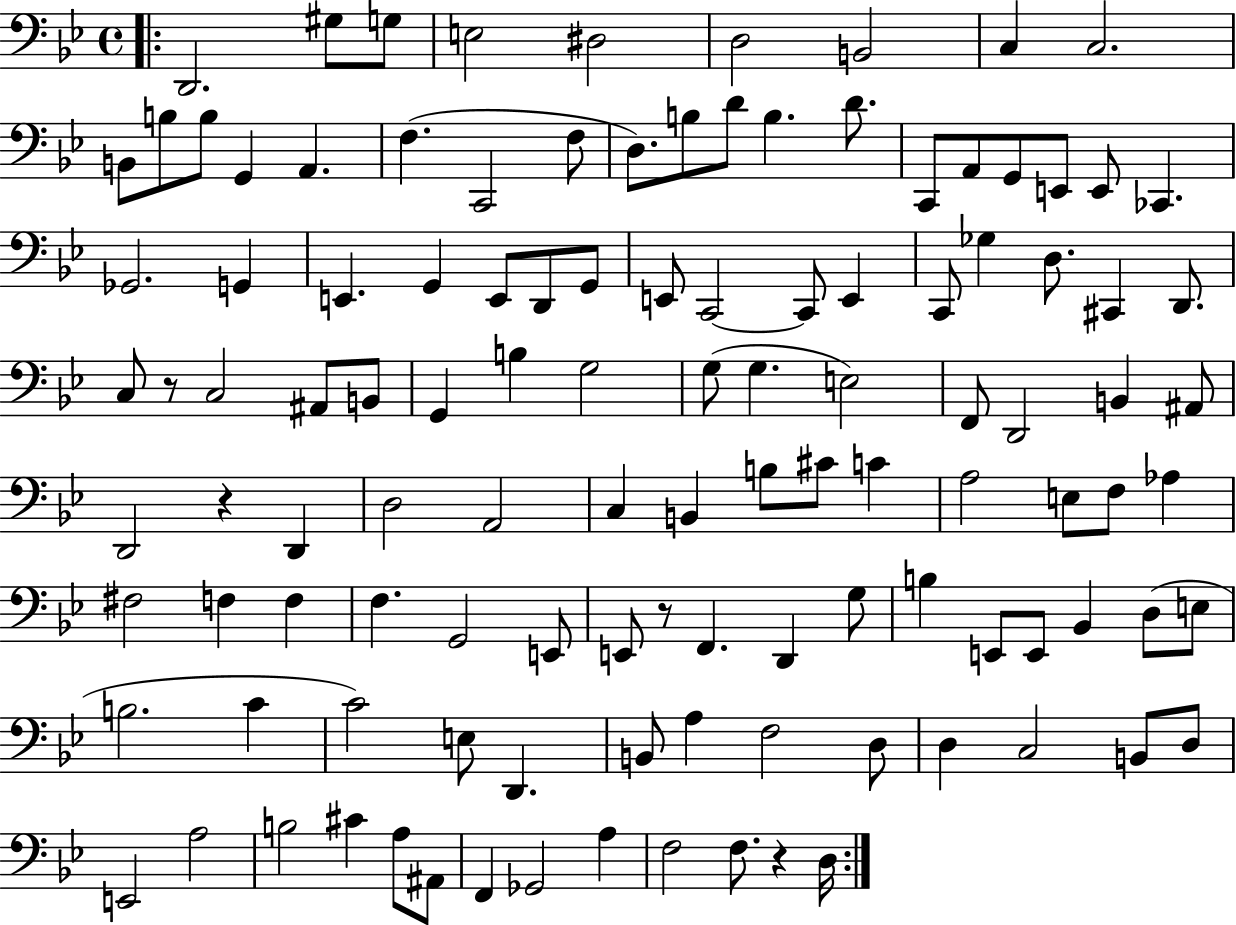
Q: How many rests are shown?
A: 4